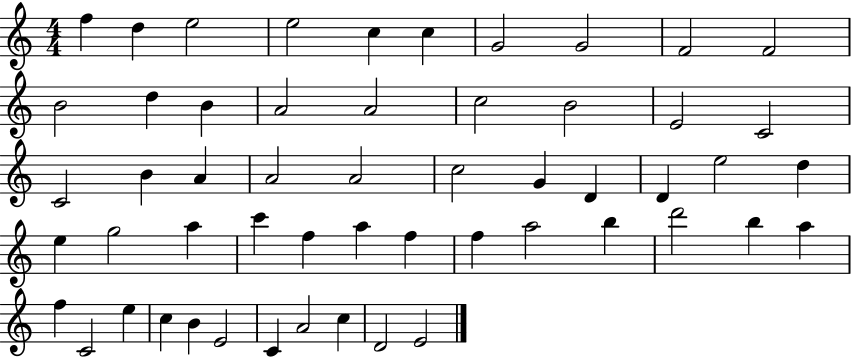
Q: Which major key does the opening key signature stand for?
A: C major